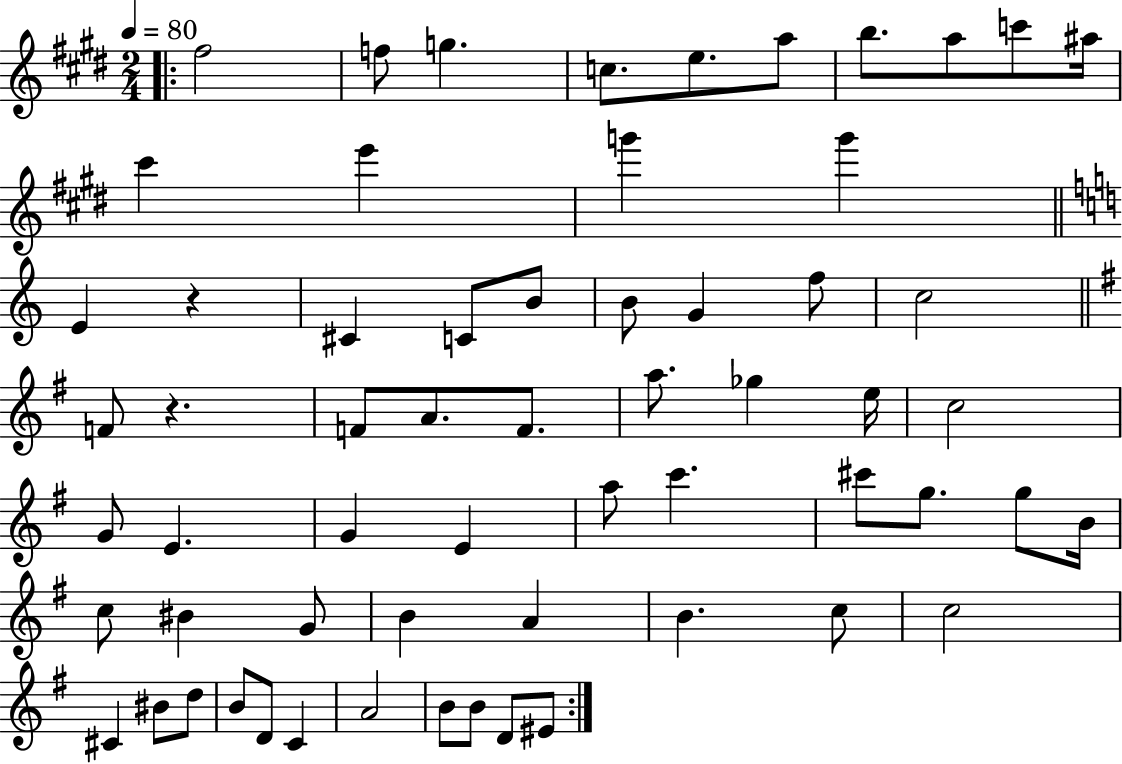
F#5/h F5/e G5/q. C5/e. E5/e. A5/e B5/e. A5/e C6/e A#5/s C#6/q E6/q G6/q G6/q E4/q R/q C#4/q C4/e B4/e B4/e G4/q F5/e C5/h F4/e R/q. F4/e A4/e. F4/e. A5/e. Gb5/q E5/s C5/h G4/e E4/q. G4/q E4/q A5/e C6/q. C#6/e G5/e. G5/e B4/s C5/e B#4/q G4/e B4/q A4/q B4/q. C5/e C5/h C#4/q B#4/e D5/e B4/e D4/e C4/q A4/h B4/e B4/e D4/e E#4/e